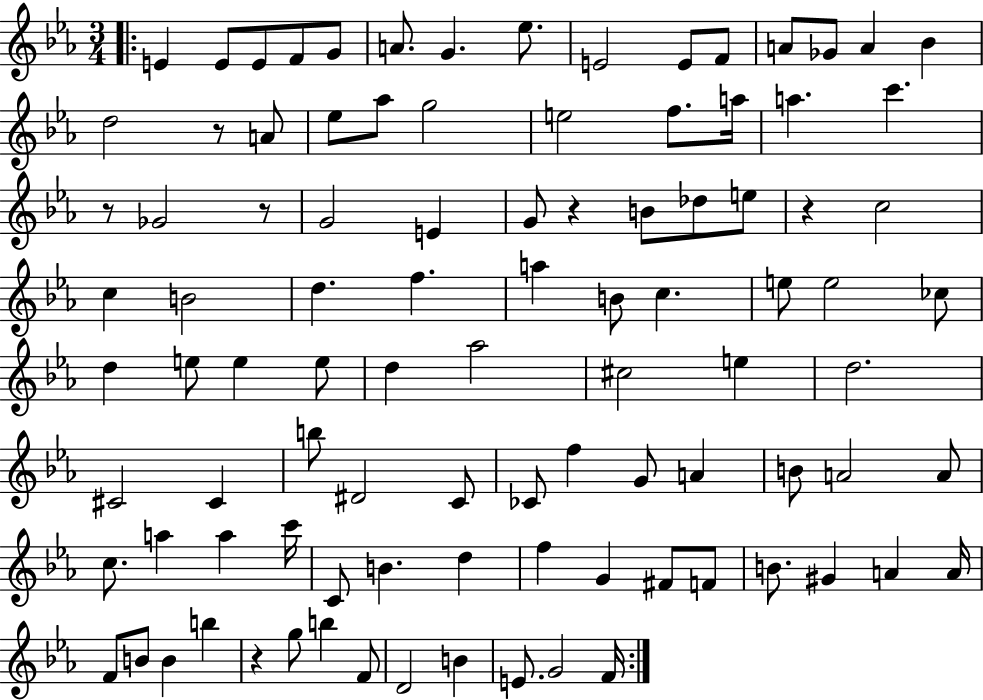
X:1
T:
M:3/4
L:1/8
K:Eb
|: =E2 =E =E F G | =A3/2 G3 e3/2 | =E4 =E F | =A _G =A2 B2 |
d4 z =A | e a g4 | =e4 f3/2 =a/2 | =a3 c'3 |
z _G4 z | G4 =E2 | G z2 =B _d =e | z2 c4 |
c2 =B4 | d3 f3 | =a2 =B c3 | =e =e4 _c |
d2 =e =e2 =e | d2 a4 | ^c4 =e2 | d6 |
^C4 ^C2 | =b ^D4 C | _C f2 G =A2 | =B =A4 =A |
c3/2 =a2 =a2 c'/2 | C =B3 d2 | f2 G2 ^F =F | =B3/2 ^G2 =A2 =A/2 |
F =B =B2 =b2 | z2 g =b2 F | D4 =B2 | =E3/2 G4 F/2 :|